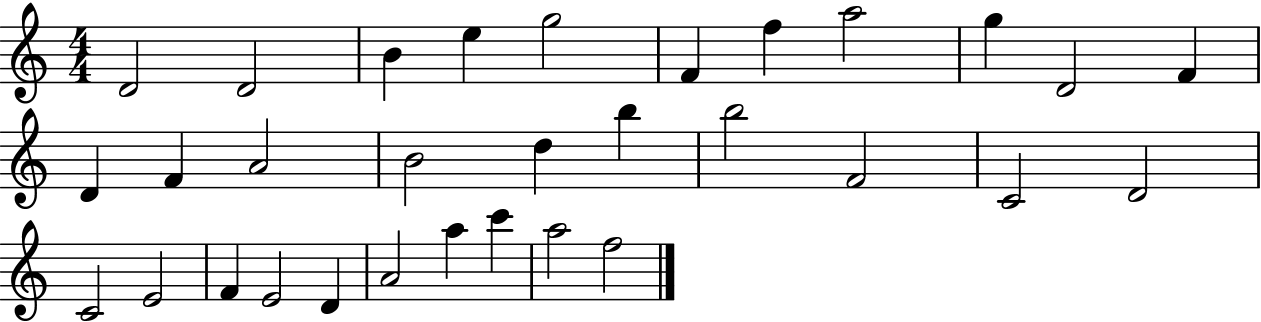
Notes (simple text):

D4/h D4/h B4/q E5/q G5/h F4/q F5/q A5/h G5/q D4/h F4/q D4/q F4/q A4/h B4/h D5/q B5/q B5/h F4/h C4/h D4/h C4/h E4/h F4/q E4/h D4/q A4/h A5/q C6/q A5/h F5/h